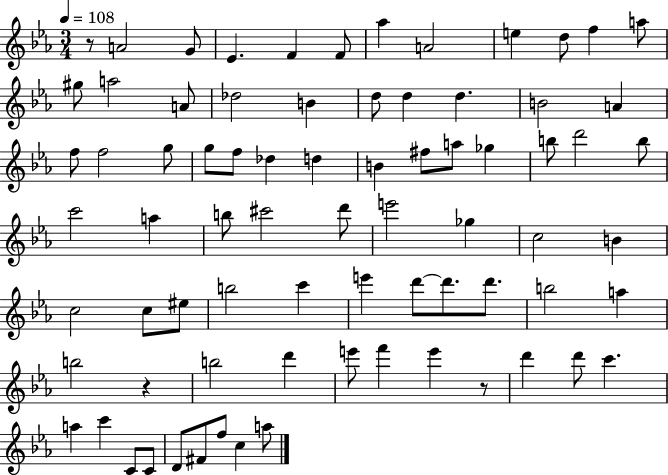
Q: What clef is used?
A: treble